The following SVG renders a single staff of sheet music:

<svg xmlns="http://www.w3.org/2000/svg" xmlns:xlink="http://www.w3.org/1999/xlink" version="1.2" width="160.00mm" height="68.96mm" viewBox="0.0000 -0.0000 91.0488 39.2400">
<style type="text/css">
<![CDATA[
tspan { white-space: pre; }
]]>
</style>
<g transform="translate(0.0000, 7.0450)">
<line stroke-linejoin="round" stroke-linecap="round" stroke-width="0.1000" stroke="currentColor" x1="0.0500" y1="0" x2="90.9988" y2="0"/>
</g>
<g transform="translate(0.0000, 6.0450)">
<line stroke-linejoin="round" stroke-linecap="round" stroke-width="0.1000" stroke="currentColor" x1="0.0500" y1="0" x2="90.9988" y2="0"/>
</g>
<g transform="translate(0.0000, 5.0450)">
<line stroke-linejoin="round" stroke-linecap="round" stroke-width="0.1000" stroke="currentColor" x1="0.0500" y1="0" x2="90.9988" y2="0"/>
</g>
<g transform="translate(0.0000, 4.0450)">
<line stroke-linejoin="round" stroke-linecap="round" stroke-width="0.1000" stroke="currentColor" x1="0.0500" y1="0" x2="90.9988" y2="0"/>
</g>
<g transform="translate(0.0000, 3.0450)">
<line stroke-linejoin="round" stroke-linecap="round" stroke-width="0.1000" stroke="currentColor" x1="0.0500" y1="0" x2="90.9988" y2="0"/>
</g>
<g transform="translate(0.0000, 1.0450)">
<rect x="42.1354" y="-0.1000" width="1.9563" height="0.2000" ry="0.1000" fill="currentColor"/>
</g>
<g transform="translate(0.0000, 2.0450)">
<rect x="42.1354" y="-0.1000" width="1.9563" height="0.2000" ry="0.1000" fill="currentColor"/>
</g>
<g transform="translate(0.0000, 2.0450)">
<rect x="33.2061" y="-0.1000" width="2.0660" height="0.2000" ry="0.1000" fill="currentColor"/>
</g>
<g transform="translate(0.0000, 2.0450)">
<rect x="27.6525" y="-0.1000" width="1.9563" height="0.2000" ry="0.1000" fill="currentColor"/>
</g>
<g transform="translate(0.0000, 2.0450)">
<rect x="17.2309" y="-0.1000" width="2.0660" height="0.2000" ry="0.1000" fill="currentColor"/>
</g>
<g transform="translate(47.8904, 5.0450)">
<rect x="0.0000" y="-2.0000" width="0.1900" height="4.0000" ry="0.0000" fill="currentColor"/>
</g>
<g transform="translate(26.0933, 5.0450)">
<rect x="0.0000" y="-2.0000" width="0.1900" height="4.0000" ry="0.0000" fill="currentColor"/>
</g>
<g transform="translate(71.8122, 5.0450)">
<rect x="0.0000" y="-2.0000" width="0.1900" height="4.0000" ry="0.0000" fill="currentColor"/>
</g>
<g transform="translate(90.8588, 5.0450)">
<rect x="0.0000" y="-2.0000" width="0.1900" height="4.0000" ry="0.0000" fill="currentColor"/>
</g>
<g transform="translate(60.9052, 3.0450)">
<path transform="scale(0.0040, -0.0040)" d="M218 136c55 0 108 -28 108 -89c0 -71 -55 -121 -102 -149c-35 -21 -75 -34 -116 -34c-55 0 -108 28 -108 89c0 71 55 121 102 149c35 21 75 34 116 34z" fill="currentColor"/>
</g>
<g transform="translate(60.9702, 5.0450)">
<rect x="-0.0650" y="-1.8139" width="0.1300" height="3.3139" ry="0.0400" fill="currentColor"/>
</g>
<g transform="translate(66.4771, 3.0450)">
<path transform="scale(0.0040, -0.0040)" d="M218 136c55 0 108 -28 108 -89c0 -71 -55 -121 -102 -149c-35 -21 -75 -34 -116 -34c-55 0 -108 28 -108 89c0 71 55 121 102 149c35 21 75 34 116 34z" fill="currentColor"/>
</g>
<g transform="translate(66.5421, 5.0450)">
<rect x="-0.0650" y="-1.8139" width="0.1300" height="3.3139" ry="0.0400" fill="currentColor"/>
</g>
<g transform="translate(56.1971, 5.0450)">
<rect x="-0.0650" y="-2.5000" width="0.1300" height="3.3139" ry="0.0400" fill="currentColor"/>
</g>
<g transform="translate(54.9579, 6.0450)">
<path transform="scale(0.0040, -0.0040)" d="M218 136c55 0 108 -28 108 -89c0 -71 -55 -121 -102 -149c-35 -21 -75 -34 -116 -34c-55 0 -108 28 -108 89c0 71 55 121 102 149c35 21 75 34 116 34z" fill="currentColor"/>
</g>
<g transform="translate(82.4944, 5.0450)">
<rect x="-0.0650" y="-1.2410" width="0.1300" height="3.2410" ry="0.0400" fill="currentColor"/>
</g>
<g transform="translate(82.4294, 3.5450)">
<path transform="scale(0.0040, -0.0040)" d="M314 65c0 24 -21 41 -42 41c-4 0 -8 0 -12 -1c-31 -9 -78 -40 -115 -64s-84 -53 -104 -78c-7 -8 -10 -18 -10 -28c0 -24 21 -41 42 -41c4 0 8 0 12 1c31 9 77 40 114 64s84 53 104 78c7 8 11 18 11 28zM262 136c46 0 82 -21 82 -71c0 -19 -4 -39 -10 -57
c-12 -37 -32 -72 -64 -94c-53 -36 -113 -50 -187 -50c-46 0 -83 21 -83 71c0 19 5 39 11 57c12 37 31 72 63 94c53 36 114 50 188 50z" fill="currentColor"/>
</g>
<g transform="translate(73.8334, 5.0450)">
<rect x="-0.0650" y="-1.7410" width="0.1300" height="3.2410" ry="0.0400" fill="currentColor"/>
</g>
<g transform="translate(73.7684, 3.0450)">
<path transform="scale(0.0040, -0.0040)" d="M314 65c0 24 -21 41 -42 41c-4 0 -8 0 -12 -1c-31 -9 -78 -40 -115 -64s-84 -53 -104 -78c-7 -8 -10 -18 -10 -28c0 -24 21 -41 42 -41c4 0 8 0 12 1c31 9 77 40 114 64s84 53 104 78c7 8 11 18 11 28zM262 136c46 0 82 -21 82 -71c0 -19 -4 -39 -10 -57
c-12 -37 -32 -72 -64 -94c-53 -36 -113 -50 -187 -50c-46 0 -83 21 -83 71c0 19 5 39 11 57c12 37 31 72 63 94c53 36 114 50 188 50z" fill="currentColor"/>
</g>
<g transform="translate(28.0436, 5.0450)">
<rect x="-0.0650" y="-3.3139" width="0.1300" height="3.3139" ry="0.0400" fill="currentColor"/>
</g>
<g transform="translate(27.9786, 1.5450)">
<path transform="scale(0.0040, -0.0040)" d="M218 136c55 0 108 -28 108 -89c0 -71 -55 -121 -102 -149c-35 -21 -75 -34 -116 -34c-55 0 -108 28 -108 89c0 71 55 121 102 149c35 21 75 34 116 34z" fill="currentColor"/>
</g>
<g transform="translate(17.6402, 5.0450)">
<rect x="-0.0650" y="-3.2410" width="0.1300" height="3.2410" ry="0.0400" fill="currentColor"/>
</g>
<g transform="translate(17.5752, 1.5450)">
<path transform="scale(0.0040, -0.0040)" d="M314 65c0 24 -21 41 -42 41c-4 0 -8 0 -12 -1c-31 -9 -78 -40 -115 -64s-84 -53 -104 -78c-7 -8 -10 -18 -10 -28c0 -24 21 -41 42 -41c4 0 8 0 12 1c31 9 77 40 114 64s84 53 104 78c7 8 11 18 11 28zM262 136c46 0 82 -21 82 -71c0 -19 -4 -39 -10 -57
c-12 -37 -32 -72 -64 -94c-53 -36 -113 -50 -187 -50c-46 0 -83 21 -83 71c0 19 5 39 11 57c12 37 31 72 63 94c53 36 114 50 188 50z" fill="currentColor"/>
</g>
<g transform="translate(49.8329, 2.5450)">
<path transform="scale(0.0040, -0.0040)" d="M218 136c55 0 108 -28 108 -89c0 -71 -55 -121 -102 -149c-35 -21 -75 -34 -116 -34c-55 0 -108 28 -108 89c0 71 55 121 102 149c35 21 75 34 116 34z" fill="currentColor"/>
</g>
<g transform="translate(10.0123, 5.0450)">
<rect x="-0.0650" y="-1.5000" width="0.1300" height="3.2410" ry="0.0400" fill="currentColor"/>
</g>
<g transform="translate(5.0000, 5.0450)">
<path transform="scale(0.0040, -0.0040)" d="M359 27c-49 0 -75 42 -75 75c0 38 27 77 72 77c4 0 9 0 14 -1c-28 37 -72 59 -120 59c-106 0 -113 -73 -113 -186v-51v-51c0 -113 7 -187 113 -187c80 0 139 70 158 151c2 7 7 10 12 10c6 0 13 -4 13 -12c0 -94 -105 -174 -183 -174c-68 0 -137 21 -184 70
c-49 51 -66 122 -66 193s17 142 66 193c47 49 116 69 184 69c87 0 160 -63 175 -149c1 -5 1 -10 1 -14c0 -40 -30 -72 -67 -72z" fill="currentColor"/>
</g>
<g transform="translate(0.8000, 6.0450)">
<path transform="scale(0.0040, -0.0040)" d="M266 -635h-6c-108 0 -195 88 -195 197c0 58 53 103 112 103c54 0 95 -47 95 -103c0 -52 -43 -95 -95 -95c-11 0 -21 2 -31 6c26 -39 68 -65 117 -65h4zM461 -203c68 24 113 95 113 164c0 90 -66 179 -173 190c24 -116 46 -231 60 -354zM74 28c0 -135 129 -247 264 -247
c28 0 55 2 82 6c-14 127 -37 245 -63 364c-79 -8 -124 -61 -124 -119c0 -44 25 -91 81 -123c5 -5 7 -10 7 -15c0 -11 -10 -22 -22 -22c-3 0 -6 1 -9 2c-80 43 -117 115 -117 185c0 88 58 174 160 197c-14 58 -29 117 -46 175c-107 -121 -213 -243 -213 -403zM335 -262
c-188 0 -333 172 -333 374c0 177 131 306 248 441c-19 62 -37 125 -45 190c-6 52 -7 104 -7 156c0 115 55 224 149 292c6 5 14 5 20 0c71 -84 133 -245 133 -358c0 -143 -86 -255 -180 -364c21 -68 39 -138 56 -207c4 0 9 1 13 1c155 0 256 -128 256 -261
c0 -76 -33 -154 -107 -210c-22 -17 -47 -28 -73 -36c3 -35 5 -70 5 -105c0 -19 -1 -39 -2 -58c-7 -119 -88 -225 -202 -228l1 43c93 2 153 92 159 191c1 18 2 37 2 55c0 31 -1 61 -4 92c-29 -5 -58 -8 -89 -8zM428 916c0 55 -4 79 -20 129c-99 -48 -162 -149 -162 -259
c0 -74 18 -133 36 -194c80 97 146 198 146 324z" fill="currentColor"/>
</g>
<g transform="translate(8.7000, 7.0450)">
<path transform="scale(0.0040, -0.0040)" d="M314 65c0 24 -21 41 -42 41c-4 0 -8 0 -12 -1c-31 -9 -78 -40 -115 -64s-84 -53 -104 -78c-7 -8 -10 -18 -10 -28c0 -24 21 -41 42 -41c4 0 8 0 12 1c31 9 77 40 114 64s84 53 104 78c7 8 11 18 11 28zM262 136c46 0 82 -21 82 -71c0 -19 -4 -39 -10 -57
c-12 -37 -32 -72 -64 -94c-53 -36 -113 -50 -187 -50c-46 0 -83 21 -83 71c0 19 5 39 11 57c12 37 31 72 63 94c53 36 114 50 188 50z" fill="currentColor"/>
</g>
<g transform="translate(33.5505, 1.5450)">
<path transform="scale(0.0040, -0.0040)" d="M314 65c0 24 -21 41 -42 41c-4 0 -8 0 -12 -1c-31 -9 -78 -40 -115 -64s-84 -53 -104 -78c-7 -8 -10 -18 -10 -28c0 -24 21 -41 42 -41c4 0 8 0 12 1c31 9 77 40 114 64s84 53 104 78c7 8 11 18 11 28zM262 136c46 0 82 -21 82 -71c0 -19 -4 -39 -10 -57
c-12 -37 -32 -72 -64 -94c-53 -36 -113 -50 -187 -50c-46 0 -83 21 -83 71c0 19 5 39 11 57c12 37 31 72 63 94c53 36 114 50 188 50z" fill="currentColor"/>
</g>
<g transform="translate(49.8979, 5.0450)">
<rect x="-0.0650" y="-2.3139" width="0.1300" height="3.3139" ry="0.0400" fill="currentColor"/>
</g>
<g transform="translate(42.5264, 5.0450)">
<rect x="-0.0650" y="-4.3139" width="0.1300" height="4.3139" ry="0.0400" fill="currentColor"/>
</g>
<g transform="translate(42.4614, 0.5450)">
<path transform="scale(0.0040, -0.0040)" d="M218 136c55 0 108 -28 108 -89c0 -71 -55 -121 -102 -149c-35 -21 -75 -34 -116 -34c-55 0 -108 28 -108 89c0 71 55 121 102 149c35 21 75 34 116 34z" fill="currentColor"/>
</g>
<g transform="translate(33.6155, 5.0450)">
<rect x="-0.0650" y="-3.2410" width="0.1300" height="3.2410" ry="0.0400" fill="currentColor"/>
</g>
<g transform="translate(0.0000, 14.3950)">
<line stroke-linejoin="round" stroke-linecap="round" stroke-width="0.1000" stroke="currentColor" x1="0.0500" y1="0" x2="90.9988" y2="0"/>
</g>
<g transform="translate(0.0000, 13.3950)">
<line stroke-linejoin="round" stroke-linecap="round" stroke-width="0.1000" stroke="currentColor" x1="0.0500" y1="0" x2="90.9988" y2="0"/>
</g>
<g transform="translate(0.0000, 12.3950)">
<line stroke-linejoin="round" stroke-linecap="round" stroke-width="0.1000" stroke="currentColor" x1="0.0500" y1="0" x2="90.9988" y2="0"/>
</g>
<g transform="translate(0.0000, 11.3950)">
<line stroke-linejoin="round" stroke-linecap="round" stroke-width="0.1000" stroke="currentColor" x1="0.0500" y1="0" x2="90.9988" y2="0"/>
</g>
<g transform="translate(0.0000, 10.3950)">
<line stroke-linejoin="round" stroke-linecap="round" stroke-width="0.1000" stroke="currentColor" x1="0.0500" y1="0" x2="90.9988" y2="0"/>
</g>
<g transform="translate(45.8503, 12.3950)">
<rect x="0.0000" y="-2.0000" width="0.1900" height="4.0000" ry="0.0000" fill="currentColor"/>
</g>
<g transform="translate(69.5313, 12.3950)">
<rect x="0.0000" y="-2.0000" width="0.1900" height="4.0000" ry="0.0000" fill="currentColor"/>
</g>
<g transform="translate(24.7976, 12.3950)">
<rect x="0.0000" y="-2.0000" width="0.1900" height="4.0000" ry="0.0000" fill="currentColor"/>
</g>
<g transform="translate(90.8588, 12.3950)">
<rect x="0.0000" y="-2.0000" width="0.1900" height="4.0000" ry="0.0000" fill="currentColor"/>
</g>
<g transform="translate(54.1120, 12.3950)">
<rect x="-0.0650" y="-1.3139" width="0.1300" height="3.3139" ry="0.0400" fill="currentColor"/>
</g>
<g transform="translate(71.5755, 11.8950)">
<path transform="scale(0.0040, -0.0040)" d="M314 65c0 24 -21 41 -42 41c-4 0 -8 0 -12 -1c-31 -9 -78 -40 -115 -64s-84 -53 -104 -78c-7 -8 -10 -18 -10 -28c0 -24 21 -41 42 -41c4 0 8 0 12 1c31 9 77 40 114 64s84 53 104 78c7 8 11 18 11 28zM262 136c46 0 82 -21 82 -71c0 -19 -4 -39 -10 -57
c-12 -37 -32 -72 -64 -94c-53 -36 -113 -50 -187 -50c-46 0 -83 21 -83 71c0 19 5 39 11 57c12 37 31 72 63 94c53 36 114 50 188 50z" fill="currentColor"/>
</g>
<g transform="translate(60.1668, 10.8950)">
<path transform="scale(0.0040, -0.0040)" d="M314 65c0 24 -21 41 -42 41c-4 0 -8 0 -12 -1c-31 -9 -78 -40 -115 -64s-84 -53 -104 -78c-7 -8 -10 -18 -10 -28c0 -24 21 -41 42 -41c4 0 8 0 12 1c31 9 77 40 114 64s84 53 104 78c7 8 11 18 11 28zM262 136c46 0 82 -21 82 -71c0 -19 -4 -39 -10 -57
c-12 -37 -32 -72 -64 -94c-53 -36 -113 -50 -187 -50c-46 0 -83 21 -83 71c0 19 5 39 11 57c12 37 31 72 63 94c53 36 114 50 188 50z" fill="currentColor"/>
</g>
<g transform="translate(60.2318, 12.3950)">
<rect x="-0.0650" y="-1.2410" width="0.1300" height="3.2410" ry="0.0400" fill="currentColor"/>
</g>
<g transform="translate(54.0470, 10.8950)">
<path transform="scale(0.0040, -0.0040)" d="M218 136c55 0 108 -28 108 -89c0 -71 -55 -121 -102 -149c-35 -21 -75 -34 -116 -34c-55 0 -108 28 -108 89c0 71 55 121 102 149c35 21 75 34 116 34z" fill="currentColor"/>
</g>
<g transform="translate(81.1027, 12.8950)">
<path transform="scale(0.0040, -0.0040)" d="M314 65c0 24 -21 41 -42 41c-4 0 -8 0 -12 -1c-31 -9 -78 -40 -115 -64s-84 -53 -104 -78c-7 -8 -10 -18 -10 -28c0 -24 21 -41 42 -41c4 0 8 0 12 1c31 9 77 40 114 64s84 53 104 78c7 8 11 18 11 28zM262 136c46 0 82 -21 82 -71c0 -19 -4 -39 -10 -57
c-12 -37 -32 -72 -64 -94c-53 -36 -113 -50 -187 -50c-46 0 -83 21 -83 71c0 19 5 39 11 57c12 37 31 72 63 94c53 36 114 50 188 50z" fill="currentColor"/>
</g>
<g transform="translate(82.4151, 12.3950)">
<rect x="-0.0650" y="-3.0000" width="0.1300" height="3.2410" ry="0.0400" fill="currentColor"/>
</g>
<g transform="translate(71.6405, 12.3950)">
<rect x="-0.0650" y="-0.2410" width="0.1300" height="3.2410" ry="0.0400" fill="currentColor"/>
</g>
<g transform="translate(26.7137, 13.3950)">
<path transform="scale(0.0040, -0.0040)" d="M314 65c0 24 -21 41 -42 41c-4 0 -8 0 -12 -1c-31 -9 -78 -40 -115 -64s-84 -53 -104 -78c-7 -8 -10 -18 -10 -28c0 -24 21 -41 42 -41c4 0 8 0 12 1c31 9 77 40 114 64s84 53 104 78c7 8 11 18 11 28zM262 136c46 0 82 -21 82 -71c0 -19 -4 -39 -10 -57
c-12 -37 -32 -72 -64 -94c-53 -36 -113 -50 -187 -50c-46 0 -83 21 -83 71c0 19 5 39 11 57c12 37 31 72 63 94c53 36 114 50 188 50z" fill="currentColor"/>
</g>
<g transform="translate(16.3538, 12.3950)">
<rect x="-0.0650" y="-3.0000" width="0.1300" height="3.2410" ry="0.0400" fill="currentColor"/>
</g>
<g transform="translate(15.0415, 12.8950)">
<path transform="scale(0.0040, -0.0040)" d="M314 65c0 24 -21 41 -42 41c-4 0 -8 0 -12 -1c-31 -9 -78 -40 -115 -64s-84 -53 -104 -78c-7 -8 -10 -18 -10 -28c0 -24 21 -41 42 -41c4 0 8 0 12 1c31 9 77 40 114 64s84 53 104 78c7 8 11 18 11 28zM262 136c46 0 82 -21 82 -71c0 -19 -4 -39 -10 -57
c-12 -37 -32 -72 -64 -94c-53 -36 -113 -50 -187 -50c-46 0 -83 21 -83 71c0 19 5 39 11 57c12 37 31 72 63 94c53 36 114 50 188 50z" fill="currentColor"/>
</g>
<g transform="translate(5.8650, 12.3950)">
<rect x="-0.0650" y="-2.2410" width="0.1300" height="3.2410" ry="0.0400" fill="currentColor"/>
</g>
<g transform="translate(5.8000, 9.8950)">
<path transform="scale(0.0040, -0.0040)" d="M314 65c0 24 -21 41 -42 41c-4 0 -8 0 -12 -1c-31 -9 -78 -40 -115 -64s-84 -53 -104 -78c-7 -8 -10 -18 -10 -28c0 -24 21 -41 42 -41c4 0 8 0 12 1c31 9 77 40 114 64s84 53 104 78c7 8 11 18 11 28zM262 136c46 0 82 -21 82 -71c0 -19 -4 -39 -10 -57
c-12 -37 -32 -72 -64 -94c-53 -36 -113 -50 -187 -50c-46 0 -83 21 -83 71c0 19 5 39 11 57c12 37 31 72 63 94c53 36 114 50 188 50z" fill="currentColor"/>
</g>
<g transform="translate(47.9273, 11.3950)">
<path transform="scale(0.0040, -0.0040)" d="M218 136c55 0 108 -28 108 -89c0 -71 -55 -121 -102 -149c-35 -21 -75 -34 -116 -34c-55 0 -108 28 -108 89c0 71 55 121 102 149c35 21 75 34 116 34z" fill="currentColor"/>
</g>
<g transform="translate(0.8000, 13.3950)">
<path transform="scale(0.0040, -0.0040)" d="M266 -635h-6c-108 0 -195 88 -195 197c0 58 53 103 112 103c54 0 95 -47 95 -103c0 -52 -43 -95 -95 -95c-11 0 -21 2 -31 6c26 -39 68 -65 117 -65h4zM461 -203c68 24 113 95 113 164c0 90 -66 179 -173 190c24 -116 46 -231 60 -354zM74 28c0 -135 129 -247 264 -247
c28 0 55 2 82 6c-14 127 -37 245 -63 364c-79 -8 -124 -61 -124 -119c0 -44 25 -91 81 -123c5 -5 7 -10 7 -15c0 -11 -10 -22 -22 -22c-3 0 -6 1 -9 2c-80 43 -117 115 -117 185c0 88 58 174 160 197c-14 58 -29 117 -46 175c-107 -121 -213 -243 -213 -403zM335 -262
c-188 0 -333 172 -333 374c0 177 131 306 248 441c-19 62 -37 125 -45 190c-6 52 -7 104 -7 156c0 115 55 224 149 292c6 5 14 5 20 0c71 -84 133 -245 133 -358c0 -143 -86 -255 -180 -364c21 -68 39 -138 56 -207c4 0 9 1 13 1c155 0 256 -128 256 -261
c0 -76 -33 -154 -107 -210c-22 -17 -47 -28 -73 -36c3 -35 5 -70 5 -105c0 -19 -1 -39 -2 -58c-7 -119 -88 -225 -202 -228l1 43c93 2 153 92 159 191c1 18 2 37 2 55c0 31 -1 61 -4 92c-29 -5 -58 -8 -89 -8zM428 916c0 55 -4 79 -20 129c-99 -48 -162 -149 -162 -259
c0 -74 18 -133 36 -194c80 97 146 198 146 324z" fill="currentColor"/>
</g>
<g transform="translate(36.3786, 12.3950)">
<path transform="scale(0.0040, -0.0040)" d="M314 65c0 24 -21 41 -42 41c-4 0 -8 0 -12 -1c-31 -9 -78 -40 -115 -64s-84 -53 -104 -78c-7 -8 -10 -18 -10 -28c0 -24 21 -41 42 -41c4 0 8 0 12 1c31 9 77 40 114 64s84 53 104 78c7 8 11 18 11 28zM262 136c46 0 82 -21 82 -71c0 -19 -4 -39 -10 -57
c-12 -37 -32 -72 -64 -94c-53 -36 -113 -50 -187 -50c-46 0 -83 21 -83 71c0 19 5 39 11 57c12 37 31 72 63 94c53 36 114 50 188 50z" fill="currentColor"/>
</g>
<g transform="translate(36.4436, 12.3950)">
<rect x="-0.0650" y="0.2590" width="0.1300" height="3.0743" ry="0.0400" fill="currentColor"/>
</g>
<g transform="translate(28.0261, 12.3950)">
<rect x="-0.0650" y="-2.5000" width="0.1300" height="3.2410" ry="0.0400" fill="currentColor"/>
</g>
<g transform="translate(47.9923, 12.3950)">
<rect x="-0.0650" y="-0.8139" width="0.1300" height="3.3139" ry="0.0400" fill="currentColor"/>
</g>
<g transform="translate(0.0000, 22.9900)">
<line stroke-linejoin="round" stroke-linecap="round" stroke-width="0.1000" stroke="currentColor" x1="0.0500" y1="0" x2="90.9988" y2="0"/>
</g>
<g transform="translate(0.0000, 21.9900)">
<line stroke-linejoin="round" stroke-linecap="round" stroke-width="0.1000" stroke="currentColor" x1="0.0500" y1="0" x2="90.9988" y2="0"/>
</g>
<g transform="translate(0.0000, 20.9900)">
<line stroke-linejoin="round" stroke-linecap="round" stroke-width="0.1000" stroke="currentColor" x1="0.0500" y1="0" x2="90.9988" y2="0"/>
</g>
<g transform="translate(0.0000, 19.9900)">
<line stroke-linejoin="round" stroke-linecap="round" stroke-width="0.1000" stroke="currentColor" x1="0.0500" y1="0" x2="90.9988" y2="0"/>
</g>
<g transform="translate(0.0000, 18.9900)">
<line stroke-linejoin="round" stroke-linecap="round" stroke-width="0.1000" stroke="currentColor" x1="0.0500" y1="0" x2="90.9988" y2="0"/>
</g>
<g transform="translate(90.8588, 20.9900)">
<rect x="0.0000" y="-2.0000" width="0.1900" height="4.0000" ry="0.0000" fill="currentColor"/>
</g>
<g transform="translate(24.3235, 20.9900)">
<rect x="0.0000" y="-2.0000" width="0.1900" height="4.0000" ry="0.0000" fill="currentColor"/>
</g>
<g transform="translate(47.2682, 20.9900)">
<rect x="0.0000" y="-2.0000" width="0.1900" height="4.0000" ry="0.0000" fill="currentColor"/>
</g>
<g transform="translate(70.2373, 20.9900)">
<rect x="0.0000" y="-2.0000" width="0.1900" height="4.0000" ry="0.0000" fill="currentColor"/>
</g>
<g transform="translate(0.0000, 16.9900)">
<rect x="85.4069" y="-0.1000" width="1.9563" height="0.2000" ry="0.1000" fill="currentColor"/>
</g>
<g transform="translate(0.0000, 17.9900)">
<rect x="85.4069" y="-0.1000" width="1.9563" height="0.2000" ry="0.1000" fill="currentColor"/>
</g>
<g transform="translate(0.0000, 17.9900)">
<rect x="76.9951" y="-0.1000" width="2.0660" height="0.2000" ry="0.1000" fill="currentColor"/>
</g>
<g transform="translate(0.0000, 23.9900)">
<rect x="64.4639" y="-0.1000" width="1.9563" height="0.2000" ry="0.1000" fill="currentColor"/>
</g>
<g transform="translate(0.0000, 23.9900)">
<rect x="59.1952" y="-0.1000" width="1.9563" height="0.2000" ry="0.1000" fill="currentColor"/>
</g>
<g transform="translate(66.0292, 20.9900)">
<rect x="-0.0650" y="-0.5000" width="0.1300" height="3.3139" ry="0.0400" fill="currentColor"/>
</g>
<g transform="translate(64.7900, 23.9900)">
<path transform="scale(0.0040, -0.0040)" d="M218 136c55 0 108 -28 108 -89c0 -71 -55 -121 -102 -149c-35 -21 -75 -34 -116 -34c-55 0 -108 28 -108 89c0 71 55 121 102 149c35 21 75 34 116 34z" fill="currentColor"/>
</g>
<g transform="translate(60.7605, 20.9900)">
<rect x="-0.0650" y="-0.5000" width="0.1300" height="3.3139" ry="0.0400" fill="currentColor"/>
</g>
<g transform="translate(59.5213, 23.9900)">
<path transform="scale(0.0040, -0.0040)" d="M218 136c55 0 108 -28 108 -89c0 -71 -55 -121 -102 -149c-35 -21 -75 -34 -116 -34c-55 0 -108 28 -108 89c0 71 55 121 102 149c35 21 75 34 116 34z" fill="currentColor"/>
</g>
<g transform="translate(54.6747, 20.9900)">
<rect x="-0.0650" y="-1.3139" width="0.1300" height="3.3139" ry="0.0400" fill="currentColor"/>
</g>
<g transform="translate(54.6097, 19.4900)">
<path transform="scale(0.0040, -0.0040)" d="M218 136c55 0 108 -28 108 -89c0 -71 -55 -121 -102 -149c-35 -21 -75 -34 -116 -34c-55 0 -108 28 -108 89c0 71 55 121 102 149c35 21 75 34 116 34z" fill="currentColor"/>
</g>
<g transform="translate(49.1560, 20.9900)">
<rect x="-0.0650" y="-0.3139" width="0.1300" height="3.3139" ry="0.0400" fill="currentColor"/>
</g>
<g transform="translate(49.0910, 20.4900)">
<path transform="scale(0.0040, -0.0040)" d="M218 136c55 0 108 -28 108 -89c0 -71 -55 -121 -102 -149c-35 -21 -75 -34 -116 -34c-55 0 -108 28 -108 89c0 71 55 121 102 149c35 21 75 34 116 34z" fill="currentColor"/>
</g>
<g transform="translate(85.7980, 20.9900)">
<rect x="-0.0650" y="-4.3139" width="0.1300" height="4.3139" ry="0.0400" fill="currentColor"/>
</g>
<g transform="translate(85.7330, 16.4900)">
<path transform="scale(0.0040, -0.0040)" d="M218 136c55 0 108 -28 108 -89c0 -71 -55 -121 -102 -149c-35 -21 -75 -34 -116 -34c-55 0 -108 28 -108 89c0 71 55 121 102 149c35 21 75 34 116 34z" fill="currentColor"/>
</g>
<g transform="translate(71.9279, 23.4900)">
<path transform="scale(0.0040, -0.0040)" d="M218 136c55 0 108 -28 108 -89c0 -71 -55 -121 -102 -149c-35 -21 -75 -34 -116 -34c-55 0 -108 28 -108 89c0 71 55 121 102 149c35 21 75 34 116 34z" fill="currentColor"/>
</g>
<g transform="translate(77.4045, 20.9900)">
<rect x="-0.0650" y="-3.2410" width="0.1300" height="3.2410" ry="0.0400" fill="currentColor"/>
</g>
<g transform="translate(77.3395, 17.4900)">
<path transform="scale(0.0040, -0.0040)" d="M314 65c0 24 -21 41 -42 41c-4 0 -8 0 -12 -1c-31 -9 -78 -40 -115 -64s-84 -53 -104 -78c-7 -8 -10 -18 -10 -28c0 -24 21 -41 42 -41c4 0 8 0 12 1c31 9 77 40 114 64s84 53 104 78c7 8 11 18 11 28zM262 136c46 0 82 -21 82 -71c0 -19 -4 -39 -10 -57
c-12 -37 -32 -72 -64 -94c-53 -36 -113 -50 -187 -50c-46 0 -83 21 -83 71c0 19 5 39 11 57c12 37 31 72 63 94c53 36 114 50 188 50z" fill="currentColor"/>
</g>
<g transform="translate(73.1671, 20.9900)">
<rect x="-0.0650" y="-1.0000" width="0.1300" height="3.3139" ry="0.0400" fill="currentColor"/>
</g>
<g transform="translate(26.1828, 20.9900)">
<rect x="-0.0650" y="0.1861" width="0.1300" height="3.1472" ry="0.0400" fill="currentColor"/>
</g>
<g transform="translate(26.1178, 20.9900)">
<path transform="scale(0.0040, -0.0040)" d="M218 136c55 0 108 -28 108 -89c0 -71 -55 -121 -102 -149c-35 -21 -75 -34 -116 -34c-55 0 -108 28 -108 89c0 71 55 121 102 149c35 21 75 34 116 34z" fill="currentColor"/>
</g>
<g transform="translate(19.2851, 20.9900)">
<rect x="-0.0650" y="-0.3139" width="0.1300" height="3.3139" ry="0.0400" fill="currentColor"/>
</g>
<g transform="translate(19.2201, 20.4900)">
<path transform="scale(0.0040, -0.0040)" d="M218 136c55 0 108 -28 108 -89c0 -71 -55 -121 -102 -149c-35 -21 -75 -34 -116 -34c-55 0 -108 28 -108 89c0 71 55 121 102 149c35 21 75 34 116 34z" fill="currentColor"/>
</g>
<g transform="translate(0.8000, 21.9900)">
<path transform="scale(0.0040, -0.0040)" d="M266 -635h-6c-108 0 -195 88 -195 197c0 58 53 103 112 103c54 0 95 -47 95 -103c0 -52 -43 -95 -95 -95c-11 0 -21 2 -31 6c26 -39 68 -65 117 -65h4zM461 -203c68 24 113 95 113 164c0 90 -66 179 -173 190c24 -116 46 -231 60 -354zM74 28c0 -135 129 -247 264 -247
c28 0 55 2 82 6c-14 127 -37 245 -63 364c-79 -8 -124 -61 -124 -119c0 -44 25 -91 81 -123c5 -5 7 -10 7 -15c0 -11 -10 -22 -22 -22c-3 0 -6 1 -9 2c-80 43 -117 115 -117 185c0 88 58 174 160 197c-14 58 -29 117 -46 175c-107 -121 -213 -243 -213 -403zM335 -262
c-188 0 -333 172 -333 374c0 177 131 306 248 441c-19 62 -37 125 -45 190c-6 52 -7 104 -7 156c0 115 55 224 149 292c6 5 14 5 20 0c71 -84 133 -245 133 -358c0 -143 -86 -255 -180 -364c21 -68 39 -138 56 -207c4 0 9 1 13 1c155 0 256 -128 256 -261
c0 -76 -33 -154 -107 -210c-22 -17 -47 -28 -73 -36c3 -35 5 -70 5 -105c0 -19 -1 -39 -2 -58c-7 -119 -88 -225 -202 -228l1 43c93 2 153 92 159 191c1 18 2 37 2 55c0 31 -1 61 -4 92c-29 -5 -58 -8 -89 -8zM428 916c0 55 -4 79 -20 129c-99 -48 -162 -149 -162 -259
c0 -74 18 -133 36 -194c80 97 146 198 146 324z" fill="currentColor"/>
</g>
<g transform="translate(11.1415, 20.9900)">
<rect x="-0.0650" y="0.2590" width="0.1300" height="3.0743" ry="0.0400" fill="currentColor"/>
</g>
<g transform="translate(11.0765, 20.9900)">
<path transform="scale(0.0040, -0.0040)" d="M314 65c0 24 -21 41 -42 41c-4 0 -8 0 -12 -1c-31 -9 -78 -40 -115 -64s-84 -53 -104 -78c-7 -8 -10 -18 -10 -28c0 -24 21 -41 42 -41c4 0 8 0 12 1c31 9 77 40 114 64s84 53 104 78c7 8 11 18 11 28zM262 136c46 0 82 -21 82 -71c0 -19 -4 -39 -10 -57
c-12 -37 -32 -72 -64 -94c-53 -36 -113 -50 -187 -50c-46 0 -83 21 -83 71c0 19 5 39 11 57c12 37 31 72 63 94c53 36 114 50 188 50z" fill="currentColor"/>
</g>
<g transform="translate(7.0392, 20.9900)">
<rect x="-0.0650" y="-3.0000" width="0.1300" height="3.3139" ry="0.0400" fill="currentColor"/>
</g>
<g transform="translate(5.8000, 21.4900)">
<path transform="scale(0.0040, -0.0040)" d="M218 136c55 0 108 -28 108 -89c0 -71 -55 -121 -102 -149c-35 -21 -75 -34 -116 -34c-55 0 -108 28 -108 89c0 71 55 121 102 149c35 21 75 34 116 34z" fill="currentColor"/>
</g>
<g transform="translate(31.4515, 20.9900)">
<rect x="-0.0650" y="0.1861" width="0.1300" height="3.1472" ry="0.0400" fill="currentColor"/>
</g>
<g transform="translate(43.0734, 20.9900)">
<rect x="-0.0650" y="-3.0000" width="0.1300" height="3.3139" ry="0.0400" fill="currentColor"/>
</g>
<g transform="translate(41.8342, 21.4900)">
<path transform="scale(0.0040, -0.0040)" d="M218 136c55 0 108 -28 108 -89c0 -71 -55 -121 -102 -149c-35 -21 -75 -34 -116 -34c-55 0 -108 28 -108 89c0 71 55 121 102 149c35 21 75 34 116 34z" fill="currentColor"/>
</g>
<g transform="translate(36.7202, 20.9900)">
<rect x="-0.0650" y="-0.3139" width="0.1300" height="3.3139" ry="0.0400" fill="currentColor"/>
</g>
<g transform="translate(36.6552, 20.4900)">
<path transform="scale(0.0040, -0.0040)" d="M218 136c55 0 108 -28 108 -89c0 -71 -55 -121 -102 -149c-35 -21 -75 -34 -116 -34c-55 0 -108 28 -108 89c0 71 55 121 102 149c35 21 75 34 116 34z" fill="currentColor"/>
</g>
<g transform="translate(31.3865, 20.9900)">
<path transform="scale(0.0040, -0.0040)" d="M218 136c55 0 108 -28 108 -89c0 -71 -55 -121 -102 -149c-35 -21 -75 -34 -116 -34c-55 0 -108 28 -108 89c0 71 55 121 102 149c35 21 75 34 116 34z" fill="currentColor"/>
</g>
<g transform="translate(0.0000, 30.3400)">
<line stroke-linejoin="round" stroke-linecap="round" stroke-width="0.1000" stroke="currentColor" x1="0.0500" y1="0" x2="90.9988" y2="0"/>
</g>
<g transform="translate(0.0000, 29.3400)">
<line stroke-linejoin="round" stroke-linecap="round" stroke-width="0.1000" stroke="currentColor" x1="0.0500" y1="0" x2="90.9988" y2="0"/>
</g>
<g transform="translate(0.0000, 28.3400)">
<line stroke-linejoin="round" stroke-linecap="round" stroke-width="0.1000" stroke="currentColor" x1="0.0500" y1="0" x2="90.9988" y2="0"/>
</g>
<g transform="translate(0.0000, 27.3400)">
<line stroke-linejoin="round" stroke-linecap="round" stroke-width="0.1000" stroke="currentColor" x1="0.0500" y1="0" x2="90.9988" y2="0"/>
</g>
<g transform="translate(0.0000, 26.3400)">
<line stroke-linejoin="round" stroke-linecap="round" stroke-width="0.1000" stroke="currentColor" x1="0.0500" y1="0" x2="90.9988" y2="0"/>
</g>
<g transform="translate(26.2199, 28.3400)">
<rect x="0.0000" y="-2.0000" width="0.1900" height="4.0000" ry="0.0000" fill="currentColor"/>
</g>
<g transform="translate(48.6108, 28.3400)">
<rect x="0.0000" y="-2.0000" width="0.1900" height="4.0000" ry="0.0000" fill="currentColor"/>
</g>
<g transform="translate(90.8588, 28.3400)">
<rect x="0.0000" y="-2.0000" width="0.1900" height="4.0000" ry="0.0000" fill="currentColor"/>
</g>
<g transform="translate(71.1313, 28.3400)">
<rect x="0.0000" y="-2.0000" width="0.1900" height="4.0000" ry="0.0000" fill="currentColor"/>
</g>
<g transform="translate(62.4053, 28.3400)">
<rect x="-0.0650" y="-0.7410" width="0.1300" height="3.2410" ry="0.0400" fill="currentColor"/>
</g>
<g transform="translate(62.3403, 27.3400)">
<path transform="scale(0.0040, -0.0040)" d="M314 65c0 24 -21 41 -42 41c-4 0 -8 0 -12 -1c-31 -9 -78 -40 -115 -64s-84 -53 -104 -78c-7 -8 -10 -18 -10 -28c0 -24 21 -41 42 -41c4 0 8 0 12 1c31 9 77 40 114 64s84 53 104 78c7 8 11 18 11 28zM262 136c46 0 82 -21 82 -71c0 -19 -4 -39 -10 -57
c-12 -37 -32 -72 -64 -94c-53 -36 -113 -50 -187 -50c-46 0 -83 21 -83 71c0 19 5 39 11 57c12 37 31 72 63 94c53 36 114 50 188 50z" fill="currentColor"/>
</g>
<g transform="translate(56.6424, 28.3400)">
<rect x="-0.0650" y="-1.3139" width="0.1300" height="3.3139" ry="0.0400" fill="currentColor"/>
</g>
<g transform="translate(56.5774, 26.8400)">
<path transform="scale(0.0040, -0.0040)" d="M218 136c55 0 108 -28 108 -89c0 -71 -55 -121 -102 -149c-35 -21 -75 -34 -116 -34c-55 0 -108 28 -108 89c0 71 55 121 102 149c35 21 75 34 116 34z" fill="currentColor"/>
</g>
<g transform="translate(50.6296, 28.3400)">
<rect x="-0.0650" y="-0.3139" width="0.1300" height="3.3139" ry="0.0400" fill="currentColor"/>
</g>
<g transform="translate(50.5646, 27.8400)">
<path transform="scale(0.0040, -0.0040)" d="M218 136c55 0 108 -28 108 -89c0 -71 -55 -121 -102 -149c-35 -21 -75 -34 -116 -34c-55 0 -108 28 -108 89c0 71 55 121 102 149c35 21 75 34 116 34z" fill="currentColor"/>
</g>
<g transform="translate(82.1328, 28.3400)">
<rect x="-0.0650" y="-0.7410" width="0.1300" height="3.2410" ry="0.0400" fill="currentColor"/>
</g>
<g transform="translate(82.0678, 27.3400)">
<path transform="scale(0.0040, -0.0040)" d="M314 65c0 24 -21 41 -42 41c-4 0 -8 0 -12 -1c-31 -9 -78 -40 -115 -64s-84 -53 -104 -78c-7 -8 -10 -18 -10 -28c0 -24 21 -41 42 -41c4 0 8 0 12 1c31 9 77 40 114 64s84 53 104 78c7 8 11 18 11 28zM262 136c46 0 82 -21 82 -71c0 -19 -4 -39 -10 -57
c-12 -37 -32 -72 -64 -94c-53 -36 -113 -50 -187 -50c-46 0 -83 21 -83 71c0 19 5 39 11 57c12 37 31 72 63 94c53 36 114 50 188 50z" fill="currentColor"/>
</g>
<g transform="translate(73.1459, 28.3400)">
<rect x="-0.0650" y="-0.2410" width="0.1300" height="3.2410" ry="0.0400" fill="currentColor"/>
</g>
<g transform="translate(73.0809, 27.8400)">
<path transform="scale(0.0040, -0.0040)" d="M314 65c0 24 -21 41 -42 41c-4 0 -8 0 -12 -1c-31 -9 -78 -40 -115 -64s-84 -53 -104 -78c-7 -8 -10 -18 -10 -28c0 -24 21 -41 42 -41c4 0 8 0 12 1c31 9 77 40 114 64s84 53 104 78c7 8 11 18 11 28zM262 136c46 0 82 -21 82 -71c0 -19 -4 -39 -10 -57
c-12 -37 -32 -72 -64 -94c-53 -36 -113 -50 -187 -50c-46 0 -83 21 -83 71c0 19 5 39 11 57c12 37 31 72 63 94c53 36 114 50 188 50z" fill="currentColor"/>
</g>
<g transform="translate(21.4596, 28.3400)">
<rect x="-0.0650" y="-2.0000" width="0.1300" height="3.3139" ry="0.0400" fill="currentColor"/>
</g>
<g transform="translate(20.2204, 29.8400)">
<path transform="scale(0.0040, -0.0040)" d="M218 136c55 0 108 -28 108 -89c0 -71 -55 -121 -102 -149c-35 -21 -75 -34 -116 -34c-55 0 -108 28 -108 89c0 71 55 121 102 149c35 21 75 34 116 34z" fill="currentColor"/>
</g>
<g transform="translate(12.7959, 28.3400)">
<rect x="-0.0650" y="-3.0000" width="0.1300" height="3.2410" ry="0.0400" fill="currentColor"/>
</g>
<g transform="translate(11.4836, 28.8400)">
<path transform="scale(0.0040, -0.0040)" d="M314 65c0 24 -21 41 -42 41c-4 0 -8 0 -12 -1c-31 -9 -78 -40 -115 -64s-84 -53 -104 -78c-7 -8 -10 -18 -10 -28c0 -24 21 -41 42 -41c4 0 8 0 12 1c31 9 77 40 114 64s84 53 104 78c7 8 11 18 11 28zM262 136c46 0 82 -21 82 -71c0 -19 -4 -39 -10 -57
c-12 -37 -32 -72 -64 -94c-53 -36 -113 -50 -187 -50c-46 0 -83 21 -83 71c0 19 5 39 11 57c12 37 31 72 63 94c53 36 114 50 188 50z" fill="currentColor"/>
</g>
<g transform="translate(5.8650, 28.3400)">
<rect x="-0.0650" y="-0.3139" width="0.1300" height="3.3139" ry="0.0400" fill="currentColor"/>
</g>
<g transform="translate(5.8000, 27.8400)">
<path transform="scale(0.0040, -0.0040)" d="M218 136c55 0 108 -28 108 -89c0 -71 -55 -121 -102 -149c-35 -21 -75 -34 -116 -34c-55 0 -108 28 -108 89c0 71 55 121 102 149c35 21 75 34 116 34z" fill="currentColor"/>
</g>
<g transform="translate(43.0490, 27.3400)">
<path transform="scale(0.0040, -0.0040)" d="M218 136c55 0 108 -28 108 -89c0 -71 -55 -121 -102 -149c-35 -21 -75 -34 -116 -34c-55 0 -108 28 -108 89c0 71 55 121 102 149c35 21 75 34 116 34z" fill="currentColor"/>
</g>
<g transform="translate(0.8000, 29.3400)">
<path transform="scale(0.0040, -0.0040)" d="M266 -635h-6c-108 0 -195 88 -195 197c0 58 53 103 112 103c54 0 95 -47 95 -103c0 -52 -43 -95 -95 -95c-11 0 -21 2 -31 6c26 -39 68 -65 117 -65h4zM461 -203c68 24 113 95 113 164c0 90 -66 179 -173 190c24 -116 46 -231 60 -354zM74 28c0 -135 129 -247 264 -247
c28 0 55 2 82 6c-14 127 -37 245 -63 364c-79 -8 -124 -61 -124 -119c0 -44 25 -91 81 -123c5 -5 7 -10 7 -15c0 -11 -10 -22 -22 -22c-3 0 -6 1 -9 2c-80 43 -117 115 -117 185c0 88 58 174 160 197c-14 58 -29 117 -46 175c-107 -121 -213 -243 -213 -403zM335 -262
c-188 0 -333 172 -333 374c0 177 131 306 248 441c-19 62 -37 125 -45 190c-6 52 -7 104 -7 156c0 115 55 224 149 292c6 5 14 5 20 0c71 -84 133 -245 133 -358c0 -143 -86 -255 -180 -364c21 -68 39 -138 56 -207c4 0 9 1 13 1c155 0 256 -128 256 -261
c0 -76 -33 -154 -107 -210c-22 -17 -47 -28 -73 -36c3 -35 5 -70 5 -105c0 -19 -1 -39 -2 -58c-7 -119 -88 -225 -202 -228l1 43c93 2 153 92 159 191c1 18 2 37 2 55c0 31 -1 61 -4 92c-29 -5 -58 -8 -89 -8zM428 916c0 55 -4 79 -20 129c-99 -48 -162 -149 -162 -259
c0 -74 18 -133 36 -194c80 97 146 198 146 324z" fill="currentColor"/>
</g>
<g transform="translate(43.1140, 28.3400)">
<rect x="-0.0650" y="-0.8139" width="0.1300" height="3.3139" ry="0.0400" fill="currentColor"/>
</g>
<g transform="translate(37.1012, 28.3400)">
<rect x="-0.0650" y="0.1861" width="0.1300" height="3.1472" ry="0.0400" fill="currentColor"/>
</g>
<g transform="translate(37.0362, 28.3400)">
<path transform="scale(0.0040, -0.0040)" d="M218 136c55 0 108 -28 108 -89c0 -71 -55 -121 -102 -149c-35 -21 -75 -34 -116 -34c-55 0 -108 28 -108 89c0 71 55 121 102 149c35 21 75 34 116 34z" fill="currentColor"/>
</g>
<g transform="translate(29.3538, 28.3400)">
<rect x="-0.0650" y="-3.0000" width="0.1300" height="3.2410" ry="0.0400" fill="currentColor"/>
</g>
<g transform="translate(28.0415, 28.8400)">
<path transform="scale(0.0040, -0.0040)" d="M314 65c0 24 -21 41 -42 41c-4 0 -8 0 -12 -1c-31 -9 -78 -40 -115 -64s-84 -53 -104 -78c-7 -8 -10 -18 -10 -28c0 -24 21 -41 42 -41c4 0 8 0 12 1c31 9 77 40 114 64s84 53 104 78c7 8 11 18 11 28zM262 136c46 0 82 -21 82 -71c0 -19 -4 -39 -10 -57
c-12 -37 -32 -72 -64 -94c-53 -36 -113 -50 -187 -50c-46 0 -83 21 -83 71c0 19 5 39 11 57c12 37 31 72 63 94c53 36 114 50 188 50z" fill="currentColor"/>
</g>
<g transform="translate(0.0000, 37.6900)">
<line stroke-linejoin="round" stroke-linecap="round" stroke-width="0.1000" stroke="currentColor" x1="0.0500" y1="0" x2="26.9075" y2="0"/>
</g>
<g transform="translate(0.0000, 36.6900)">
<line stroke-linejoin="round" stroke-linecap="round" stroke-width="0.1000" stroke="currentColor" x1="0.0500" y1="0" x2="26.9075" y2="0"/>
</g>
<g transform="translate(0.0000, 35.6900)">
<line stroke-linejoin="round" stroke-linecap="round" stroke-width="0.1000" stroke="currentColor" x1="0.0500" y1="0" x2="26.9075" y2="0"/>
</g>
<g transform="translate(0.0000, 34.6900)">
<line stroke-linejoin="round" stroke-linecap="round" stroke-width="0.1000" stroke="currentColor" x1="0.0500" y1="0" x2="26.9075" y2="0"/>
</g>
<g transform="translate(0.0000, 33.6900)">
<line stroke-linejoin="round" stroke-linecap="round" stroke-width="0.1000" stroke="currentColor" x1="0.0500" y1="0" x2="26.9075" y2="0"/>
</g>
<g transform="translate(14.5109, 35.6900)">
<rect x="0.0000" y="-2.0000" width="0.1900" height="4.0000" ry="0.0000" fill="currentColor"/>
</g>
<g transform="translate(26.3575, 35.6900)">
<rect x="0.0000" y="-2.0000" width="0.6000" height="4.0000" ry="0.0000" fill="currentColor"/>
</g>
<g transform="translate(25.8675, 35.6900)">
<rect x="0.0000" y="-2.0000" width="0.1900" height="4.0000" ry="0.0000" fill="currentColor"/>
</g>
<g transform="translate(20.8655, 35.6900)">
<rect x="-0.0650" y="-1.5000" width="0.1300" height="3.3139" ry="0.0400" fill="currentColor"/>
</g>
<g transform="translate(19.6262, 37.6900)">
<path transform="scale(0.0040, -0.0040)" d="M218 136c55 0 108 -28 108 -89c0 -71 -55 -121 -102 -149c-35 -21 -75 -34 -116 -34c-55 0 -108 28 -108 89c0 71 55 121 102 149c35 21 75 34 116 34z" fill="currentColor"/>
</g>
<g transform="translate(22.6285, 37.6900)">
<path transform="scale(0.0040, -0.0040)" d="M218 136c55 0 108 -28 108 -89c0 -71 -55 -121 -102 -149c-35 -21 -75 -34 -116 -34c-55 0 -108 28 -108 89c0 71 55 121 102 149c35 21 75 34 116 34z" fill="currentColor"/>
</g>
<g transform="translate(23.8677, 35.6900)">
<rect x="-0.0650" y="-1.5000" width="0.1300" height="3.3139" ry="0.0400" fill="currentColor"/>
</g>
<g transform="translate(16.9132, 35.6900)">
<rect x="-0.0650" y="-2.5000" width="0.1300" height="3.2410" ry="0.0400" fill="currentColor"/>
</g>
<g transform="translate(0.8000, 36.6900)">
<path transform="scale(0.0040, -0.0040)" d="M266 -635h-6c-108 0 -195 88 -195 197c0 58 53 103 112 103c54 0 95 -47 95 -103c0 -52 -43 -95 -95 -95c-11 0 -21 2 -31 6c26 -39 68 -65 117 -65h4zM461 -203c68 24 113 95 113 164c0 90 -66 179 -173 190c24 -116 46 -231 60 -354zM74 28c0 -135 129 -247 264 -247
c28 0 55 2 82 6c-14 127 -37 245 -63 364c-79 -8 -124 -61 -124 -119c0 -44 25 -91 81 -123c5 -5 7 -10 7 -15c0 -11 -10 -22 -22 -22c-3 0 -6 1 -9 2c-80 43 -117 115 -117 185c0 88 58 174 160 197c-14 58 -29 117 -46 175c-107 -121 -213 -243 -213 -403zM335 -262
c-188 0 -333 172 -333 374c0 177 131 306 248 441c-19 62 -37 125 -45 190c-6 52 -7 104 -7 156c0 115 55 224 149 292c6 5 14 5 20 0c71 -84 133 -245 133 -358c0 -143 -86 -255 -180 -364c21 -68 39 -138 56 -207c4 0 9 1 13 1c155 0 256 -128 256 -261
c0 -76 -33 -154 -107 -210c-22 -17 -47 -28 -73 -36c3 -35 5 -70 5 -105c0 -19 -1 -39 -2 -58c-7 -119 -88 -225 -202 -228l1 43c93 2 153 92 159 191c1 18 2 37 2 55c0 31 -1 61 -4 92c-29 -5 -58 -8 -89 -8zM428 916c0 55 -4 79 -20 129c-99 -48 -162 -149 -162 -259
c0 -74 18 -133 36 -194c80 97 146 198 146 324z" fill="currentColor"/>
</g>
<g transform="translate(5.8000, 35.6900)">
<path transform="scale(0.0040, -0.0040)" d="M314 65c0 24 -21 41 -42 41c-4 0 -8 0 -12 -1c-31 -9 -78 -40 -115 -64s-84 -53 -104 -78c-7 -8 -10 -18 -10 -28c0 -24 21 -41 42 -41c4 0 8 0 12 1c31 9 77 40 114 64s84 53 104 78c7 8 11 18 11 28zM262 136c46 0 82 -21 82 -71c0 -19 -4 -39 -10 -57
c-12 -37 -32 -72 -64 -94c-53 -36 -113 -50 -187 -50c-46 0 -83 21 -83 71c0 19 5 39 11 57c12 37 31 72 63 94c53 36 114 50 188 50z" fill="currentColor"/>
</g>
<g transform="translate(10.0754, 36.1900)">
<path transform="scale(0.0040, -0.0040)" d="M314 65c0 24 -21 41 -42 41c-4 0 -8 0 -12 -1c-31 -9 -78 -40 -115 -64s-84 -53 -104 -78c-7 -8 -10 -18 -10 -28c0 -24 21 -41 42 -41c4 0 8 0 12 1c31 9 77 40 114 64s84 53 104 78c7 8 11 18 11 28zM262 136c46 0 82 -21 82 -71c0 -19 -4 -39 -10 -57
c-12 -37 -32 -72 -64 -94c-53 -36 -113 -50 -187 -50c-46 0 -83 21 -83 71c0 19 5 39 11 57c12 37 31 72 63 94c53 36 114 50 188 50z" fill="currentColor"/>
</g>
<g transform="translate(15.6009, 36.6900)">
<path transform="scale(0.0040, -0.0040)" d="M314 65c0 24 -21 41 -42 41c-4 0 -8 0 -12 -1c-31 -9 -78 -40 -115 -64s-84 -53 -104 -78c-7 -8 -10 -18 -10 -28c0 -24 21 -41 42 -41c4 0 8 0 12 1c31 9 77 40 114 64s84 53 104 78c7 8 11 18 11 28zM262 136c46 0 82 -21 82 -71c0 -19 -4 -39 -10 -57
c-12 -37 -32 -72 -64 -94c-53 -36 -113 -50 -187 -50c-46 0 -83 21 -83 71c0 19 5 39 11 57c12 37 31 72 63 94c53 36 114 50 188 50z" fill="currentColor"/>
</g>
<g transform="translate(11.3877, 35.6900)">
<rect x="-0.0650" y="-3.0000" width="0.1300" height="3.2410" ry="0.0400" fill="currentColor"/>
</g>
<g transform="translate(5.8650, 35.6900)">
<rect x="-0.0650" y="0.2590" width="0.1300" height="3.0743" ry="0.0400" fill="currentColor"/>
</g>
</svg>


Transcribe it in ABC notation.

X:1
T:
M:C
L:1/8
K:C
E4 b4 | b2 b4 d'2 | g2 G2 f2 f2 | f4 e4 |
g4 A4 | G4 B4 | d2 e2 e4 | c4 A4 |
A2 B4 c2 | B2 B2 c2 A2 | c2 e2 C2 C2 | D2 b4 d'2 |
c2 A4 F2 | A4 B2 d2 | c2 e2 d4 | c4 d4 |
B4 A4 | G4 E2 E2 |]